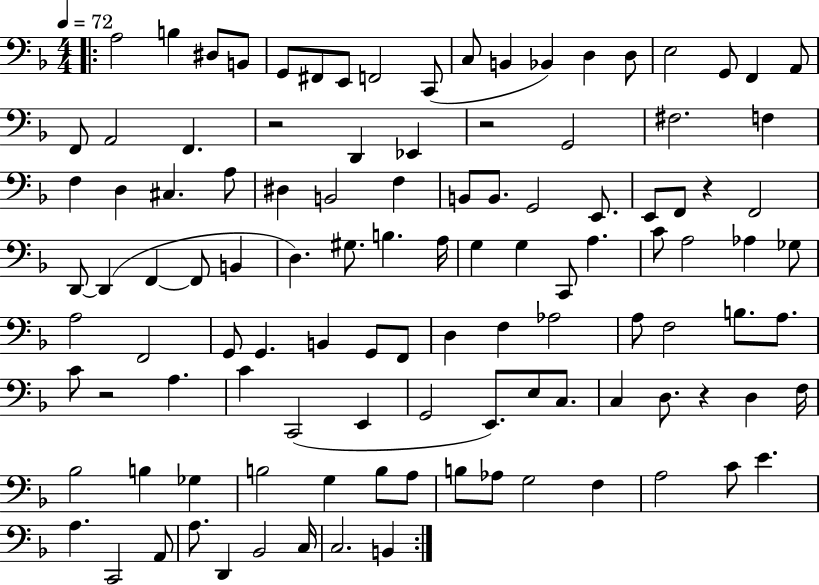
{
  \clef bass
  \numericTimeSignature
  \time 4/4
  \key f \major
  \tempo 4 = 72
  \repeat volta 2 { \bar ".|:" a2 b4 dis8 b,8 | g,8 fis,8 e,8 f,2 c,8( | c8 b,4 bes,4) d4 d8 | e2 g,8 f,4 a,8 | \break f,8 a,2 f,4. | r2 d,4 ees,4 | r2 g,2 | fis2. f4 | \break f4 d4 cis4. a8 | dis4 b,2 f4 | b,8 b,8. g,2 e,8. | e,8 f,8 r4 f,2 | \break d,8~ d,4( f,4~ f,8 b,4 | d4.) gis8. b4. a16 | g4 g4 c,8 a4. | c'8 a2 aes4 ges8 | \break a2 f,2 | g,8 g,4. b,4 g,8 f,8 | d4 f4 aes2 | a8 f2 b8. a8. | \break c'8 r2 a4. | c'4 c,2( e,4 | g,2 e,8.) e8 c8. | c4 d8. r4 d4 f16 | \break bes2 b4 ges4 | b2 g4 b8 a8 | b8 aes8 g2 f4 | a2 c'8 e'4. | \break a4. c,2 a,8 | a8. d,4 bes,2 c16 | c2. b,4 | }
}